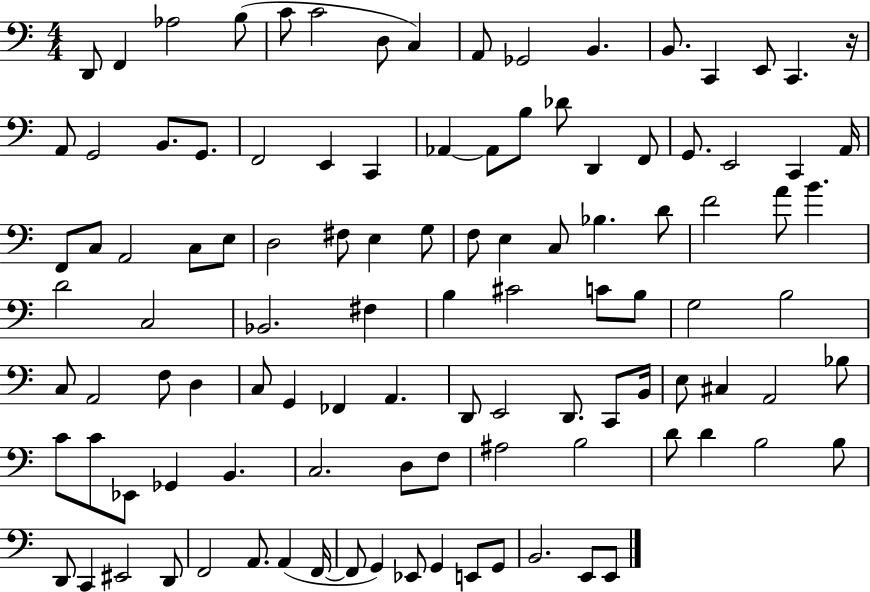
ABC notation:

X:1
T:
M:4/4
L:1/8
K:C clef=bass
D,, F,,2 _A,4 (B, | C C4 D, C,2) | A,, _G,,4 B,,3 | B,,3/2 C,,2 E,, C,,3 z/2 |
A,, G,,4 B,,3/2 G,,3/2 | F,,4 E,,2 C,,2 | _A,,2- _A,, B, _D =D,,2 F,, | G,,3/2 E,,4 C,,2 A,,/2 |
F,, C, A,,4 C, E, | D,4 ^F, E,2 G, | F, E,2 C, _B,3 D | F4 A B3 |
D4 C,4 | _B,,6 ^F,2 | B,2 ^C4 =C B, | G,4 B,4 |
C, A,,4 F, D,2 | C, G,,2 _F,,2 A,,3 | D,, E,,4 D,,3/2 C,, B,,/2 | E, ^C,2 A,,4 _B, |
C C _E,, _G,,2 B,,3 | C,6 D, F, | ^A,4 B,4 | D D2 B,4 B, |
D,, C,,2 ^E,,4 D,, | F,,4 A,,3/2 (A,,2 F,,/2- | F,, G,,2) _E,, G,,2 =E,, G,, | B,,6 E,, E,, |]